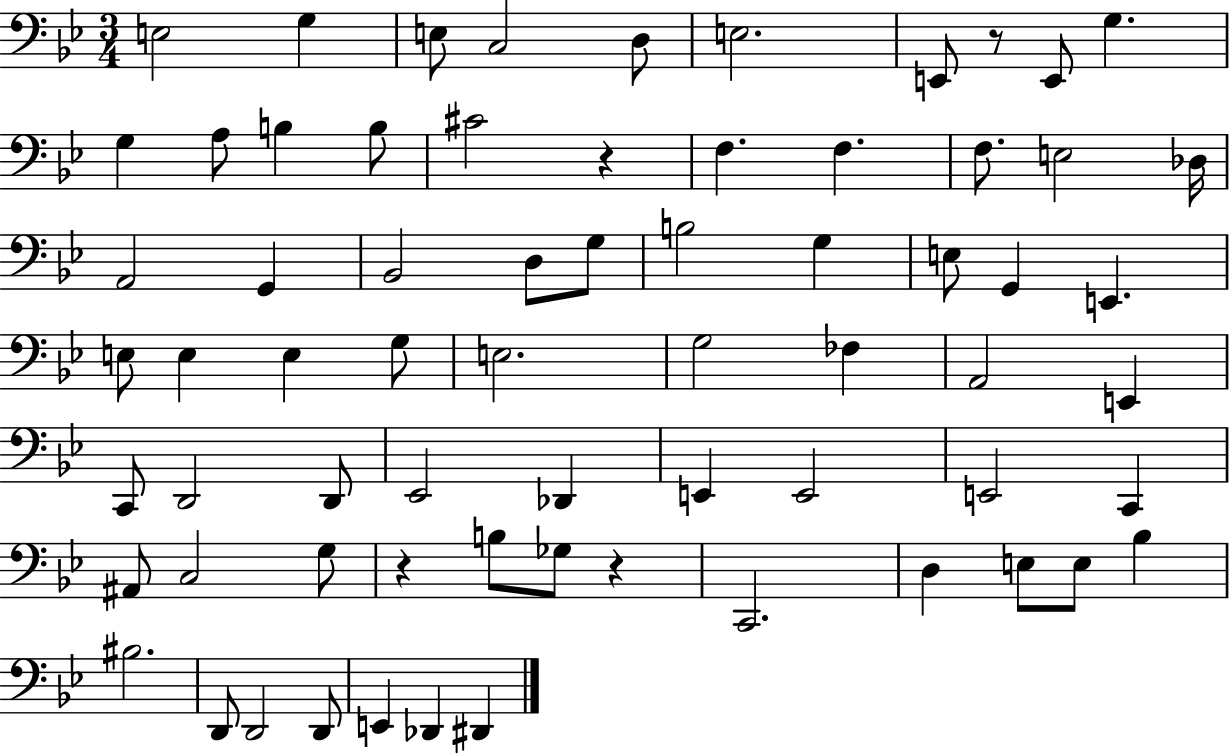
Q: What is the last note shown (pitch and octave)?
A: D#2